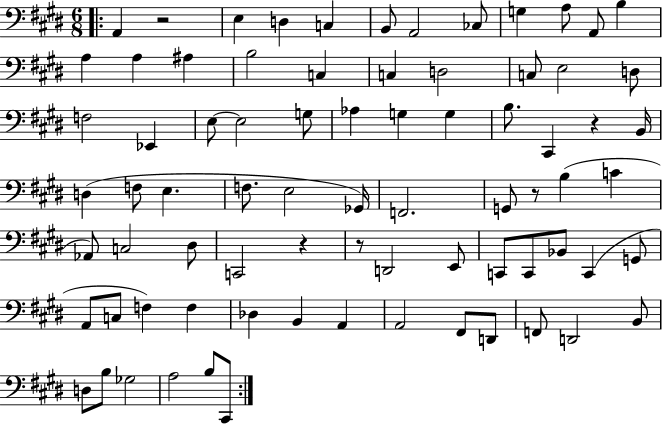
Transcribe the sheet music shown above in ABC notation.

X:1
T:
M:6/8
L:1/8
K:E clef=bass
|: A,,2 z4 | E,2 =D,2 =C,2 | B,, A,,4 _C, | =G,2 A, A,, B,2 |
A,2 A,2 ^A,2 | B,4 =C,2 | =C,2 =D,4 | =C, E,4 =D, |
=F,4 _E,,2 | E,- E,4 =G, | _A,2 =G,2 =G,2 | B,3/2 C,,2 z2 B,,/2 |
(=D,2 =F, E,3 | =F,3/2 E,4 _G,,/2) | =F,,6 | =G,, z (B,2 =C2 |
_A,,) =C,4 D, | =C,,4 z2 | z =D,,4 E,, | =C,, =C,, _B,, (=C,,2 =G,, |
A,, =C, =F,2) =F,2 | _D,2 B,,2 A,,2 | A,,4 F,, =D,, | =F,, =D,,4 B,, |
=D, B, _G,4 | A,4 B, C,, :|